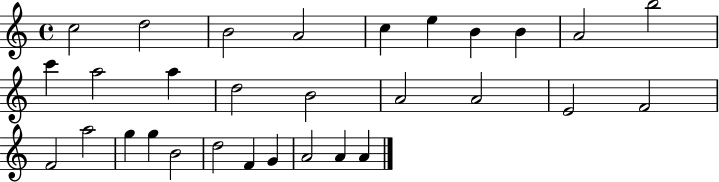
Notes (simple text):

C5/h D5/h B4/h A4/h C5/q E5/q B4/q B4/q A4/h B5/h C6/q A5/h A5/q D5/h B4/h A4/h A4/h E4/h F4/h F4/h A5/h G5/q G5/q B4/h D5/h F4/q G4/q A4/h A4/q A4/q